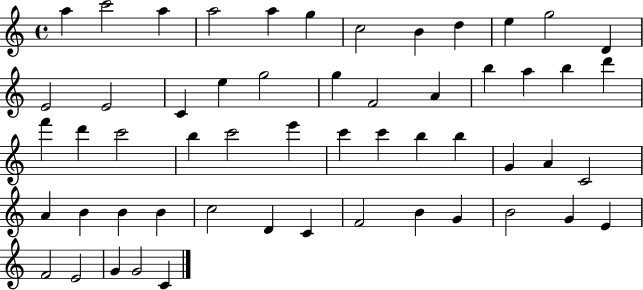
A5/q C6/h A5/q A5/h A5/q G5/q C5/h B4/q D5/q E5/q G5/h D4/q E4/h E4/h C4/q E5/q G5/h G5/q F4/h A4/q B5/q A5/q B5/q D6/q F6/q D6/q C6/h B5/q C6/h E6/q C6/q C6/q B5/q B5/q G4/q A4/q C4/h A4/q B4/q B4/q B4/q C5/h D4/q C4/q F4/h B4/q G4/q B4/h G4/q E4/q F4/h E4/h G4/q G4/h C4/q